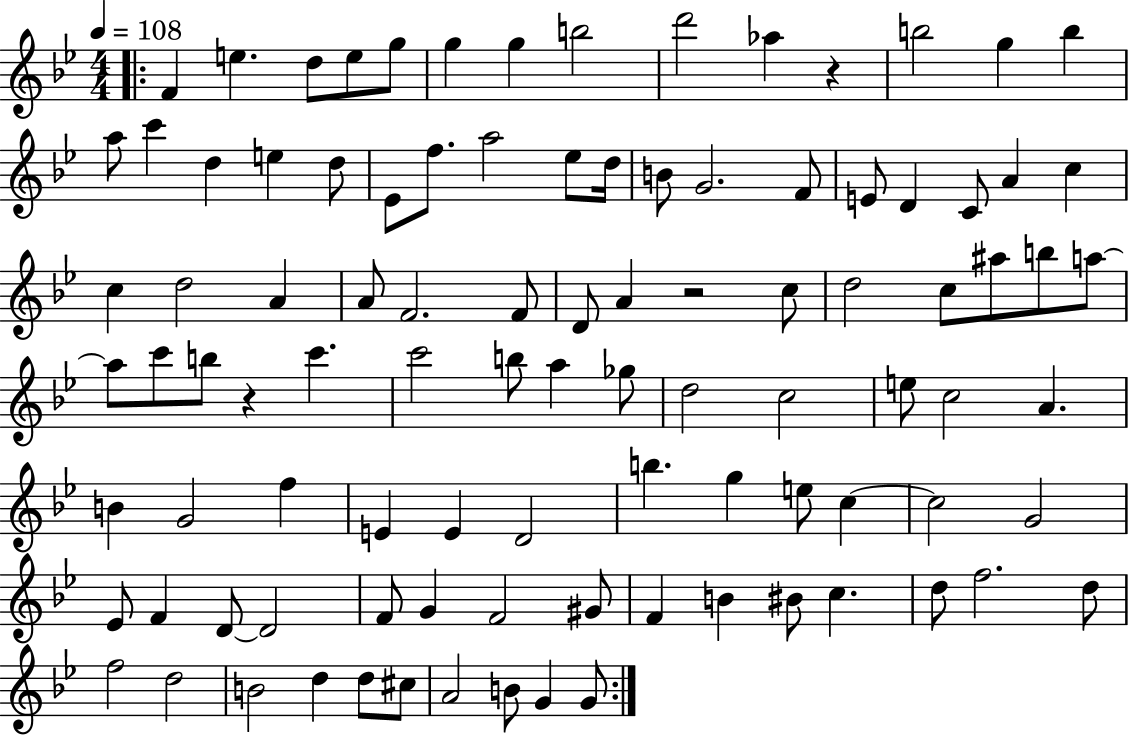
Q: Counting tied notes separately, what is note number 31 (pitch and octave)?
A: C5